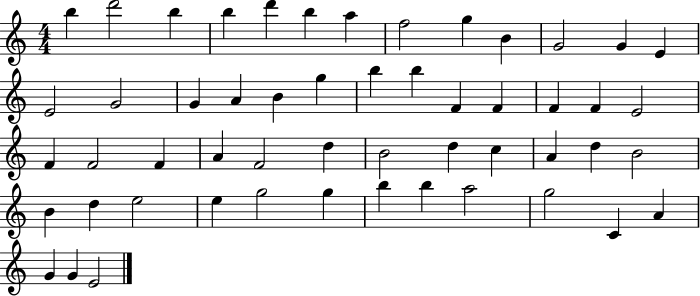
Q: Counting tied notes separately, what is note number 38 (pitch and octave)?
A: B4